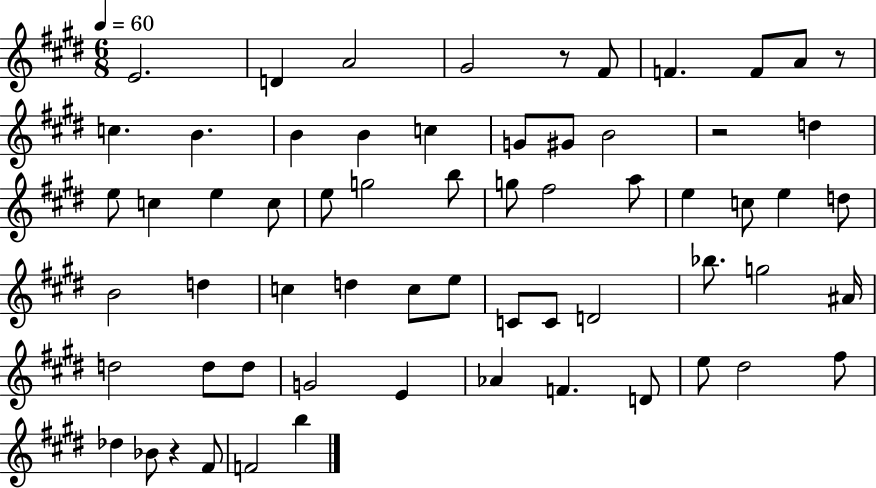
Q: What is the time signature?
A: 6/8